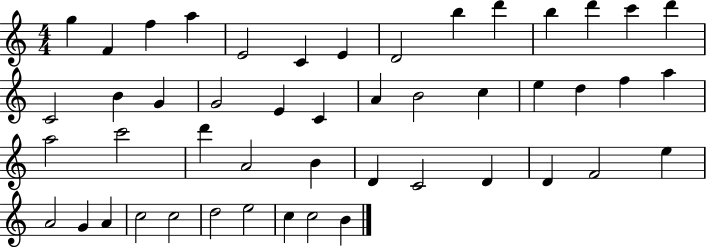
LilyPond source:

{
  \clef treble
  \numericTimeSignature
  \time 4/4
  \key c \major
  g''4 f'4 f''4 a''4 | e'2 c'4 e'4 | d'2 b''4 d'''4 | b''4 d'''4 c'''4 d'''4 | \break c'2 b'4 g'4 | g'2 e'4 c'4 | a'4 b'2 c''4 | e''4 d''4 f''4 a''4 | \break a''2 c'''2 | d'''4 a'2 b'4 | d'4 c'2 d'4 | d'4 f'2 e''4 | \break a'2 g'4 a'4 | c''2 c''2 | d''2 e''2 | c''4 c''2 b'4 | \break \bar "|."
}